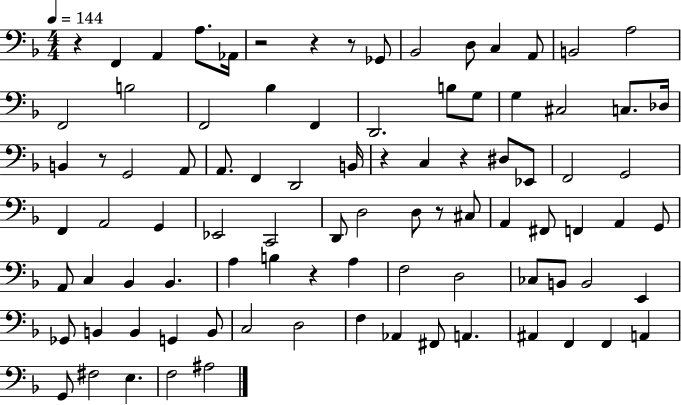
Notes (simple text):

R/q F2/q A2/q A3/e. Ab2/s R/h R/q R/e Gb2/e Bb2/h D3/e C3/q A2/e B2/h A3/h F2/h B3/h F2/h Bb3/q F2/q D2/h. B3/e G3/e G3/q C#3/h C3/e. Db3/s B2/q R/e G2/h A2/e A2/e. F2/q D2/h B2/s R/q C3/q R/q D#3/e Eb2/e F2/h G2/h F2/q A2/h G2/q Eb2/h C2/h D2/e D3/h D3/e R/e C#3/e A2/q F#2/e F2/q A2/q G2/e A2/e C3/q Bb2/q Bb2/q. A3/q B3/q R/q A3/q F3/h D3/h Cb3/e B2/e B2/h E2/q Gb2/e B2/q B2/q G2/q B2/e C3/h D3/h F3/q Ab2/q F#2/e A2/q. A#2/q F2/q F2/q A2/q G2/e F#3/h E3/q. F3/h A#3/h